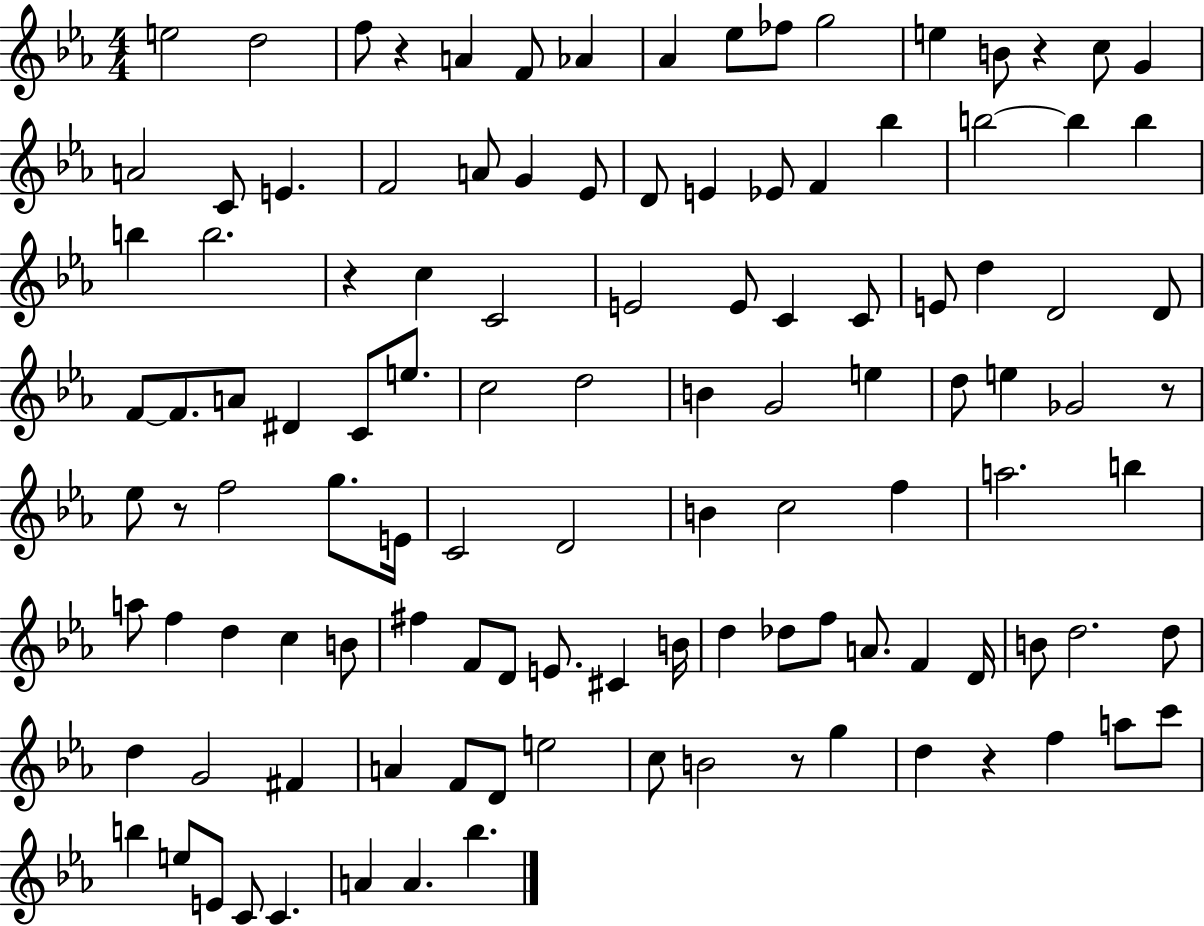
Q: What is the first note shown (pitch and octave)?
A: E5